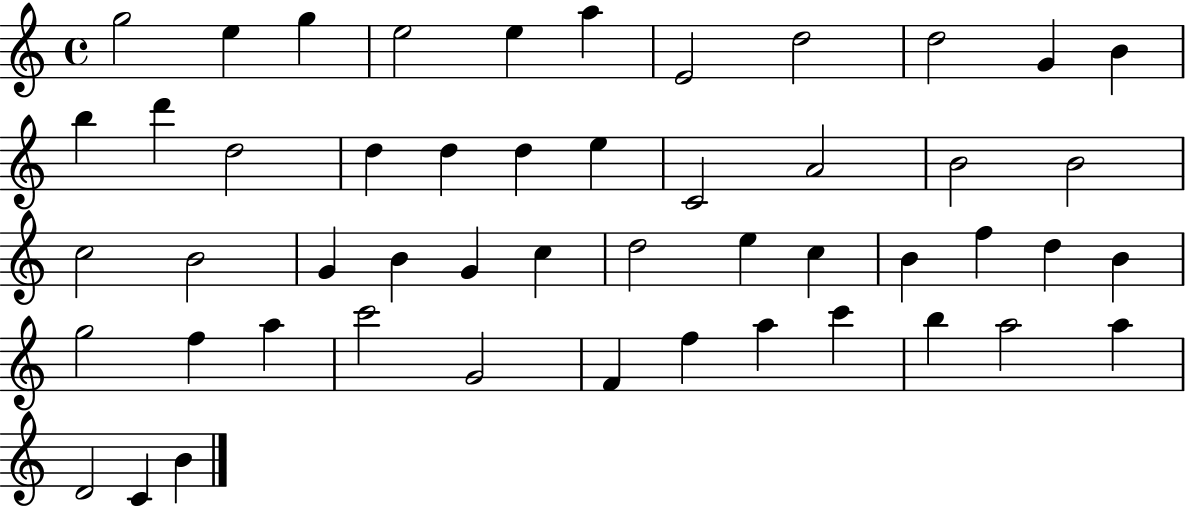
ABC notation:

X:1
T:
M:C
L:1/8
K:C
g4 e2 g2 | e4 e2 a2 | E4 d4 | d4 G2 B2 |
b2 d'2 d4 | d2 d2 d2 e2 | C4 A4 | B4 B4 |
c4 B4 | G2 B2 G2 c2 | d4 e2 c2 | B2 f2 d2 B2 |
g4 f2 a2 | c'4 G4 | F2 f2 a2 c'2 | b2 a4 a2 |
D4 C2 B2 |]